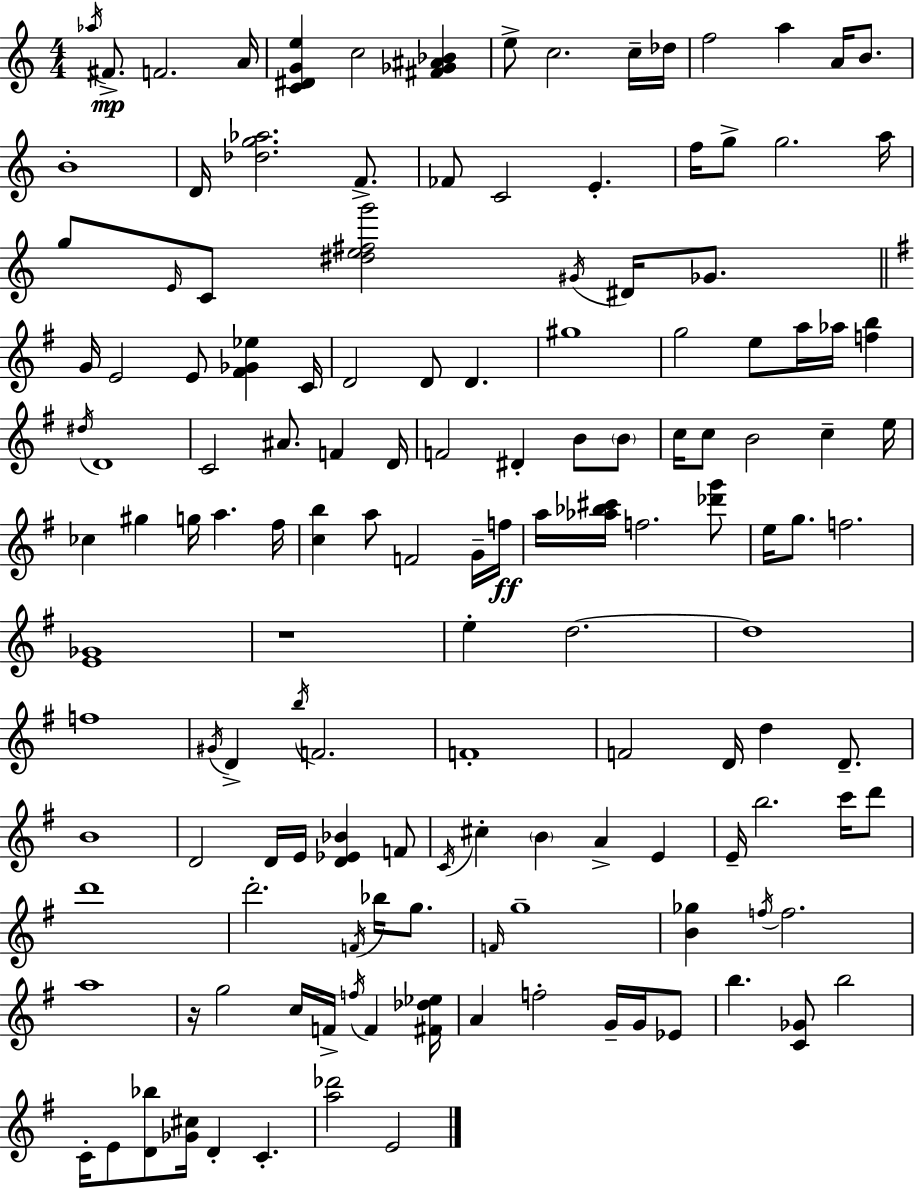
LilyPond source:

{
  \clef treble
  \numericTimeSignature
  \time 4/4
  \key a \minor
  \acciaccatura { aes''16 }\mp fis'8.-> f'2. a'16 | <c' dis' g' e''>4 c''2 <fis' ges' ais' bes'>4 | e''8-> c''2. c''16-- des''16 | f''2 a''4 a'16 b'8. | \break b'1-. | d'16 <des'' g'' aes''>2. f'8.-> | fes'8 c'2 e'4.-. | f''16 g''8-> g''2. a''16 | \break g''8 \grace { e'16 } c'8 <dis'' e'' fis'' g'''>2 \acciaccatura { gis'16 } dis'16 ges'8. | \bar "||" \break \key e \minor g'16 e'2 e'8 <fis' ges' ees''>4 c'16 | d'2 d'8 d'4. | gis''1 | g''2 e''8 a''16 aes''16 <f'' b''>4 | \break \acciaccatura { dis''16 } d'1 | c'2 ais'8. f'4 d'16 | f'2 dis'4-. b'8 \parenthesize b'8 | c''16 c''8 b'2 c''4-- e''16 | \break ces''4 gis''4 g''16 a''4. fis''16 | <c'' b''>4 a''8 f'2 g'16-- f''16\ff | a''16 <aes'' bes'' cis'''>16 f''2. <des''' g'''>8 | e''16 g''8. f''2. | \break <e' ges'>1 | r1 | e''4-. d''2.~ | d''1 | \break f''1 | \acciaccatura { gis'16 } d'4-> \acciaccatura { b''16 } f'2. | f'1-. | f'2 d'16 d''4 d'8.-- | \break b'1 | d'2 d'16 e'16 <d' ees' bes'>4 f'8 | \acciaccatura { c'16 } cis''4-. \parenthesize b'4 a'4-> e'4 | e'16-- b''2. c'''16 d'''8 | \break d'''1 | d'''2.-. \acciaccatura { f'16 } bes''16 g''8. | \grace { f'16 } g''1-- | <b' ges''>4 \acciaccatura { f''16 } f''2. | \break a''1 | r16 g''2 c''16 f'16-> \acciaccatura { f''16 } f'4 <fis' des'' ees''>16 | a'4 f''2-. g'16-- g'16 ees'8 | b''4. <c' ges'>8 b''2 | \break c'16-. e'8 <d' bes''>8 <ges' cis''>16 d'4-. c'4.-. | <a'' des'''>2 e'2 | \bar "|."
}